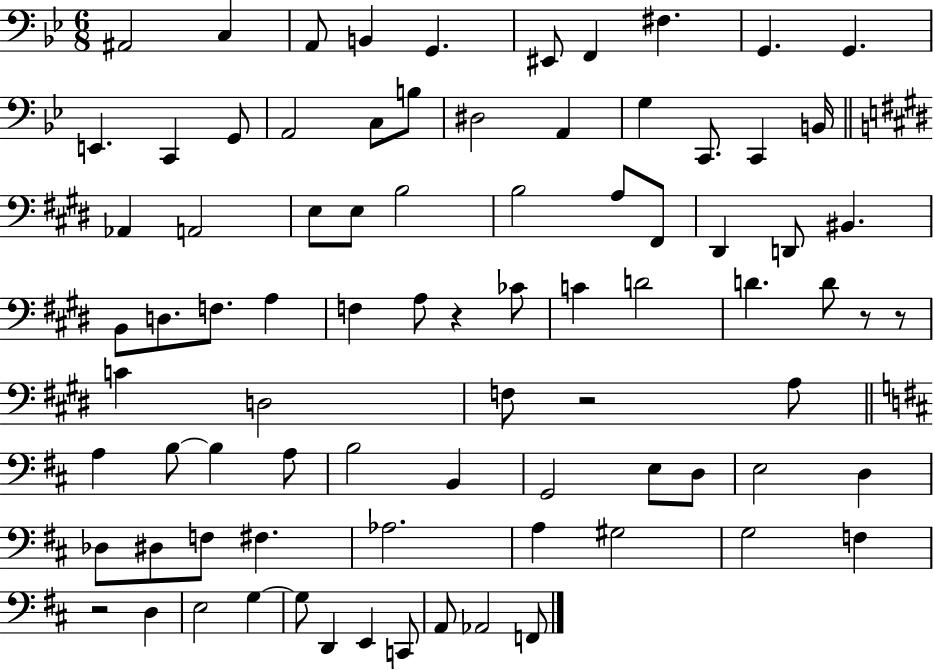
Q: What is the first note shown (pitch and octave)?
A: A#2